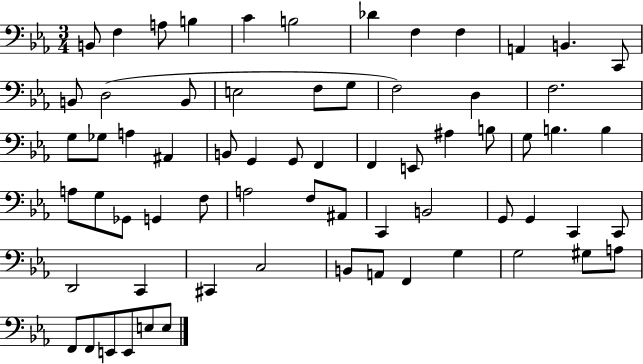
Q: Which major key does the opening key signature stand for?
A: Eb major